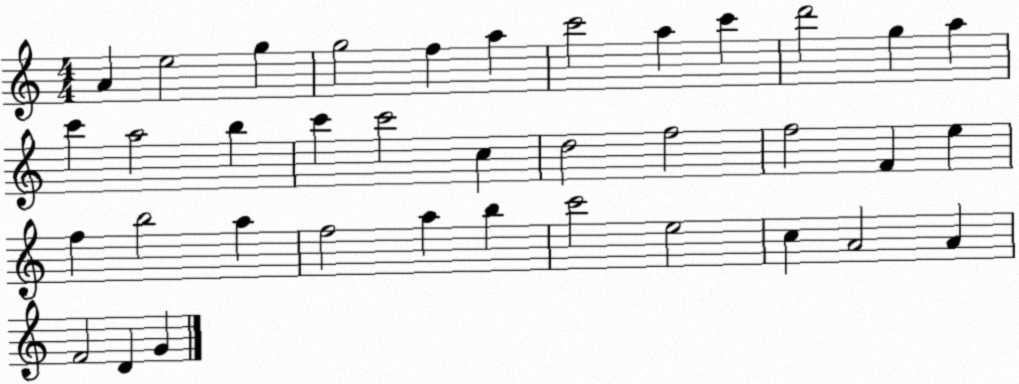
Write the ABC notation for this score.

X:1
T:
M:4/4
L:1/8
K:C
A2 e4 g2 | g4 f2 a2 | c'4 a2 c'2 | d'4 g2 a2 |
c'2 a4 b2 | c'2 c'4 c2 | d4 f4 | f4 F2 e2 |
f2 b4 a2 | f4 a2 b2 | c'4 e4 | c2 A4 A2 |
F4 D2 G2 |]